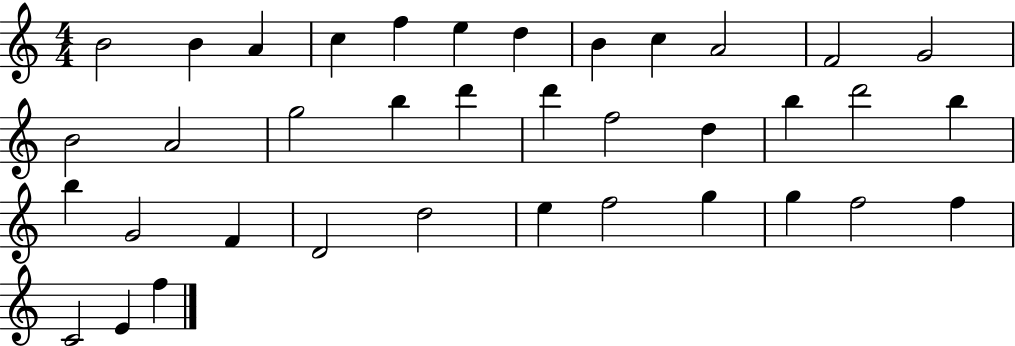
B4/h B4/q A4/q C5/q F5/q E5/q D5/q B4/q C5/q A4/h F4/h G4/h B4/h A4/h G5/h B5/q D6/q D6/q F5/h D5/q B5/q D6/h B5/q B5/q G4/h F4/q D4/h D5/h E5/q F5/h G5/q G5/q F5/h F5/q C4/h E4/q F5/q